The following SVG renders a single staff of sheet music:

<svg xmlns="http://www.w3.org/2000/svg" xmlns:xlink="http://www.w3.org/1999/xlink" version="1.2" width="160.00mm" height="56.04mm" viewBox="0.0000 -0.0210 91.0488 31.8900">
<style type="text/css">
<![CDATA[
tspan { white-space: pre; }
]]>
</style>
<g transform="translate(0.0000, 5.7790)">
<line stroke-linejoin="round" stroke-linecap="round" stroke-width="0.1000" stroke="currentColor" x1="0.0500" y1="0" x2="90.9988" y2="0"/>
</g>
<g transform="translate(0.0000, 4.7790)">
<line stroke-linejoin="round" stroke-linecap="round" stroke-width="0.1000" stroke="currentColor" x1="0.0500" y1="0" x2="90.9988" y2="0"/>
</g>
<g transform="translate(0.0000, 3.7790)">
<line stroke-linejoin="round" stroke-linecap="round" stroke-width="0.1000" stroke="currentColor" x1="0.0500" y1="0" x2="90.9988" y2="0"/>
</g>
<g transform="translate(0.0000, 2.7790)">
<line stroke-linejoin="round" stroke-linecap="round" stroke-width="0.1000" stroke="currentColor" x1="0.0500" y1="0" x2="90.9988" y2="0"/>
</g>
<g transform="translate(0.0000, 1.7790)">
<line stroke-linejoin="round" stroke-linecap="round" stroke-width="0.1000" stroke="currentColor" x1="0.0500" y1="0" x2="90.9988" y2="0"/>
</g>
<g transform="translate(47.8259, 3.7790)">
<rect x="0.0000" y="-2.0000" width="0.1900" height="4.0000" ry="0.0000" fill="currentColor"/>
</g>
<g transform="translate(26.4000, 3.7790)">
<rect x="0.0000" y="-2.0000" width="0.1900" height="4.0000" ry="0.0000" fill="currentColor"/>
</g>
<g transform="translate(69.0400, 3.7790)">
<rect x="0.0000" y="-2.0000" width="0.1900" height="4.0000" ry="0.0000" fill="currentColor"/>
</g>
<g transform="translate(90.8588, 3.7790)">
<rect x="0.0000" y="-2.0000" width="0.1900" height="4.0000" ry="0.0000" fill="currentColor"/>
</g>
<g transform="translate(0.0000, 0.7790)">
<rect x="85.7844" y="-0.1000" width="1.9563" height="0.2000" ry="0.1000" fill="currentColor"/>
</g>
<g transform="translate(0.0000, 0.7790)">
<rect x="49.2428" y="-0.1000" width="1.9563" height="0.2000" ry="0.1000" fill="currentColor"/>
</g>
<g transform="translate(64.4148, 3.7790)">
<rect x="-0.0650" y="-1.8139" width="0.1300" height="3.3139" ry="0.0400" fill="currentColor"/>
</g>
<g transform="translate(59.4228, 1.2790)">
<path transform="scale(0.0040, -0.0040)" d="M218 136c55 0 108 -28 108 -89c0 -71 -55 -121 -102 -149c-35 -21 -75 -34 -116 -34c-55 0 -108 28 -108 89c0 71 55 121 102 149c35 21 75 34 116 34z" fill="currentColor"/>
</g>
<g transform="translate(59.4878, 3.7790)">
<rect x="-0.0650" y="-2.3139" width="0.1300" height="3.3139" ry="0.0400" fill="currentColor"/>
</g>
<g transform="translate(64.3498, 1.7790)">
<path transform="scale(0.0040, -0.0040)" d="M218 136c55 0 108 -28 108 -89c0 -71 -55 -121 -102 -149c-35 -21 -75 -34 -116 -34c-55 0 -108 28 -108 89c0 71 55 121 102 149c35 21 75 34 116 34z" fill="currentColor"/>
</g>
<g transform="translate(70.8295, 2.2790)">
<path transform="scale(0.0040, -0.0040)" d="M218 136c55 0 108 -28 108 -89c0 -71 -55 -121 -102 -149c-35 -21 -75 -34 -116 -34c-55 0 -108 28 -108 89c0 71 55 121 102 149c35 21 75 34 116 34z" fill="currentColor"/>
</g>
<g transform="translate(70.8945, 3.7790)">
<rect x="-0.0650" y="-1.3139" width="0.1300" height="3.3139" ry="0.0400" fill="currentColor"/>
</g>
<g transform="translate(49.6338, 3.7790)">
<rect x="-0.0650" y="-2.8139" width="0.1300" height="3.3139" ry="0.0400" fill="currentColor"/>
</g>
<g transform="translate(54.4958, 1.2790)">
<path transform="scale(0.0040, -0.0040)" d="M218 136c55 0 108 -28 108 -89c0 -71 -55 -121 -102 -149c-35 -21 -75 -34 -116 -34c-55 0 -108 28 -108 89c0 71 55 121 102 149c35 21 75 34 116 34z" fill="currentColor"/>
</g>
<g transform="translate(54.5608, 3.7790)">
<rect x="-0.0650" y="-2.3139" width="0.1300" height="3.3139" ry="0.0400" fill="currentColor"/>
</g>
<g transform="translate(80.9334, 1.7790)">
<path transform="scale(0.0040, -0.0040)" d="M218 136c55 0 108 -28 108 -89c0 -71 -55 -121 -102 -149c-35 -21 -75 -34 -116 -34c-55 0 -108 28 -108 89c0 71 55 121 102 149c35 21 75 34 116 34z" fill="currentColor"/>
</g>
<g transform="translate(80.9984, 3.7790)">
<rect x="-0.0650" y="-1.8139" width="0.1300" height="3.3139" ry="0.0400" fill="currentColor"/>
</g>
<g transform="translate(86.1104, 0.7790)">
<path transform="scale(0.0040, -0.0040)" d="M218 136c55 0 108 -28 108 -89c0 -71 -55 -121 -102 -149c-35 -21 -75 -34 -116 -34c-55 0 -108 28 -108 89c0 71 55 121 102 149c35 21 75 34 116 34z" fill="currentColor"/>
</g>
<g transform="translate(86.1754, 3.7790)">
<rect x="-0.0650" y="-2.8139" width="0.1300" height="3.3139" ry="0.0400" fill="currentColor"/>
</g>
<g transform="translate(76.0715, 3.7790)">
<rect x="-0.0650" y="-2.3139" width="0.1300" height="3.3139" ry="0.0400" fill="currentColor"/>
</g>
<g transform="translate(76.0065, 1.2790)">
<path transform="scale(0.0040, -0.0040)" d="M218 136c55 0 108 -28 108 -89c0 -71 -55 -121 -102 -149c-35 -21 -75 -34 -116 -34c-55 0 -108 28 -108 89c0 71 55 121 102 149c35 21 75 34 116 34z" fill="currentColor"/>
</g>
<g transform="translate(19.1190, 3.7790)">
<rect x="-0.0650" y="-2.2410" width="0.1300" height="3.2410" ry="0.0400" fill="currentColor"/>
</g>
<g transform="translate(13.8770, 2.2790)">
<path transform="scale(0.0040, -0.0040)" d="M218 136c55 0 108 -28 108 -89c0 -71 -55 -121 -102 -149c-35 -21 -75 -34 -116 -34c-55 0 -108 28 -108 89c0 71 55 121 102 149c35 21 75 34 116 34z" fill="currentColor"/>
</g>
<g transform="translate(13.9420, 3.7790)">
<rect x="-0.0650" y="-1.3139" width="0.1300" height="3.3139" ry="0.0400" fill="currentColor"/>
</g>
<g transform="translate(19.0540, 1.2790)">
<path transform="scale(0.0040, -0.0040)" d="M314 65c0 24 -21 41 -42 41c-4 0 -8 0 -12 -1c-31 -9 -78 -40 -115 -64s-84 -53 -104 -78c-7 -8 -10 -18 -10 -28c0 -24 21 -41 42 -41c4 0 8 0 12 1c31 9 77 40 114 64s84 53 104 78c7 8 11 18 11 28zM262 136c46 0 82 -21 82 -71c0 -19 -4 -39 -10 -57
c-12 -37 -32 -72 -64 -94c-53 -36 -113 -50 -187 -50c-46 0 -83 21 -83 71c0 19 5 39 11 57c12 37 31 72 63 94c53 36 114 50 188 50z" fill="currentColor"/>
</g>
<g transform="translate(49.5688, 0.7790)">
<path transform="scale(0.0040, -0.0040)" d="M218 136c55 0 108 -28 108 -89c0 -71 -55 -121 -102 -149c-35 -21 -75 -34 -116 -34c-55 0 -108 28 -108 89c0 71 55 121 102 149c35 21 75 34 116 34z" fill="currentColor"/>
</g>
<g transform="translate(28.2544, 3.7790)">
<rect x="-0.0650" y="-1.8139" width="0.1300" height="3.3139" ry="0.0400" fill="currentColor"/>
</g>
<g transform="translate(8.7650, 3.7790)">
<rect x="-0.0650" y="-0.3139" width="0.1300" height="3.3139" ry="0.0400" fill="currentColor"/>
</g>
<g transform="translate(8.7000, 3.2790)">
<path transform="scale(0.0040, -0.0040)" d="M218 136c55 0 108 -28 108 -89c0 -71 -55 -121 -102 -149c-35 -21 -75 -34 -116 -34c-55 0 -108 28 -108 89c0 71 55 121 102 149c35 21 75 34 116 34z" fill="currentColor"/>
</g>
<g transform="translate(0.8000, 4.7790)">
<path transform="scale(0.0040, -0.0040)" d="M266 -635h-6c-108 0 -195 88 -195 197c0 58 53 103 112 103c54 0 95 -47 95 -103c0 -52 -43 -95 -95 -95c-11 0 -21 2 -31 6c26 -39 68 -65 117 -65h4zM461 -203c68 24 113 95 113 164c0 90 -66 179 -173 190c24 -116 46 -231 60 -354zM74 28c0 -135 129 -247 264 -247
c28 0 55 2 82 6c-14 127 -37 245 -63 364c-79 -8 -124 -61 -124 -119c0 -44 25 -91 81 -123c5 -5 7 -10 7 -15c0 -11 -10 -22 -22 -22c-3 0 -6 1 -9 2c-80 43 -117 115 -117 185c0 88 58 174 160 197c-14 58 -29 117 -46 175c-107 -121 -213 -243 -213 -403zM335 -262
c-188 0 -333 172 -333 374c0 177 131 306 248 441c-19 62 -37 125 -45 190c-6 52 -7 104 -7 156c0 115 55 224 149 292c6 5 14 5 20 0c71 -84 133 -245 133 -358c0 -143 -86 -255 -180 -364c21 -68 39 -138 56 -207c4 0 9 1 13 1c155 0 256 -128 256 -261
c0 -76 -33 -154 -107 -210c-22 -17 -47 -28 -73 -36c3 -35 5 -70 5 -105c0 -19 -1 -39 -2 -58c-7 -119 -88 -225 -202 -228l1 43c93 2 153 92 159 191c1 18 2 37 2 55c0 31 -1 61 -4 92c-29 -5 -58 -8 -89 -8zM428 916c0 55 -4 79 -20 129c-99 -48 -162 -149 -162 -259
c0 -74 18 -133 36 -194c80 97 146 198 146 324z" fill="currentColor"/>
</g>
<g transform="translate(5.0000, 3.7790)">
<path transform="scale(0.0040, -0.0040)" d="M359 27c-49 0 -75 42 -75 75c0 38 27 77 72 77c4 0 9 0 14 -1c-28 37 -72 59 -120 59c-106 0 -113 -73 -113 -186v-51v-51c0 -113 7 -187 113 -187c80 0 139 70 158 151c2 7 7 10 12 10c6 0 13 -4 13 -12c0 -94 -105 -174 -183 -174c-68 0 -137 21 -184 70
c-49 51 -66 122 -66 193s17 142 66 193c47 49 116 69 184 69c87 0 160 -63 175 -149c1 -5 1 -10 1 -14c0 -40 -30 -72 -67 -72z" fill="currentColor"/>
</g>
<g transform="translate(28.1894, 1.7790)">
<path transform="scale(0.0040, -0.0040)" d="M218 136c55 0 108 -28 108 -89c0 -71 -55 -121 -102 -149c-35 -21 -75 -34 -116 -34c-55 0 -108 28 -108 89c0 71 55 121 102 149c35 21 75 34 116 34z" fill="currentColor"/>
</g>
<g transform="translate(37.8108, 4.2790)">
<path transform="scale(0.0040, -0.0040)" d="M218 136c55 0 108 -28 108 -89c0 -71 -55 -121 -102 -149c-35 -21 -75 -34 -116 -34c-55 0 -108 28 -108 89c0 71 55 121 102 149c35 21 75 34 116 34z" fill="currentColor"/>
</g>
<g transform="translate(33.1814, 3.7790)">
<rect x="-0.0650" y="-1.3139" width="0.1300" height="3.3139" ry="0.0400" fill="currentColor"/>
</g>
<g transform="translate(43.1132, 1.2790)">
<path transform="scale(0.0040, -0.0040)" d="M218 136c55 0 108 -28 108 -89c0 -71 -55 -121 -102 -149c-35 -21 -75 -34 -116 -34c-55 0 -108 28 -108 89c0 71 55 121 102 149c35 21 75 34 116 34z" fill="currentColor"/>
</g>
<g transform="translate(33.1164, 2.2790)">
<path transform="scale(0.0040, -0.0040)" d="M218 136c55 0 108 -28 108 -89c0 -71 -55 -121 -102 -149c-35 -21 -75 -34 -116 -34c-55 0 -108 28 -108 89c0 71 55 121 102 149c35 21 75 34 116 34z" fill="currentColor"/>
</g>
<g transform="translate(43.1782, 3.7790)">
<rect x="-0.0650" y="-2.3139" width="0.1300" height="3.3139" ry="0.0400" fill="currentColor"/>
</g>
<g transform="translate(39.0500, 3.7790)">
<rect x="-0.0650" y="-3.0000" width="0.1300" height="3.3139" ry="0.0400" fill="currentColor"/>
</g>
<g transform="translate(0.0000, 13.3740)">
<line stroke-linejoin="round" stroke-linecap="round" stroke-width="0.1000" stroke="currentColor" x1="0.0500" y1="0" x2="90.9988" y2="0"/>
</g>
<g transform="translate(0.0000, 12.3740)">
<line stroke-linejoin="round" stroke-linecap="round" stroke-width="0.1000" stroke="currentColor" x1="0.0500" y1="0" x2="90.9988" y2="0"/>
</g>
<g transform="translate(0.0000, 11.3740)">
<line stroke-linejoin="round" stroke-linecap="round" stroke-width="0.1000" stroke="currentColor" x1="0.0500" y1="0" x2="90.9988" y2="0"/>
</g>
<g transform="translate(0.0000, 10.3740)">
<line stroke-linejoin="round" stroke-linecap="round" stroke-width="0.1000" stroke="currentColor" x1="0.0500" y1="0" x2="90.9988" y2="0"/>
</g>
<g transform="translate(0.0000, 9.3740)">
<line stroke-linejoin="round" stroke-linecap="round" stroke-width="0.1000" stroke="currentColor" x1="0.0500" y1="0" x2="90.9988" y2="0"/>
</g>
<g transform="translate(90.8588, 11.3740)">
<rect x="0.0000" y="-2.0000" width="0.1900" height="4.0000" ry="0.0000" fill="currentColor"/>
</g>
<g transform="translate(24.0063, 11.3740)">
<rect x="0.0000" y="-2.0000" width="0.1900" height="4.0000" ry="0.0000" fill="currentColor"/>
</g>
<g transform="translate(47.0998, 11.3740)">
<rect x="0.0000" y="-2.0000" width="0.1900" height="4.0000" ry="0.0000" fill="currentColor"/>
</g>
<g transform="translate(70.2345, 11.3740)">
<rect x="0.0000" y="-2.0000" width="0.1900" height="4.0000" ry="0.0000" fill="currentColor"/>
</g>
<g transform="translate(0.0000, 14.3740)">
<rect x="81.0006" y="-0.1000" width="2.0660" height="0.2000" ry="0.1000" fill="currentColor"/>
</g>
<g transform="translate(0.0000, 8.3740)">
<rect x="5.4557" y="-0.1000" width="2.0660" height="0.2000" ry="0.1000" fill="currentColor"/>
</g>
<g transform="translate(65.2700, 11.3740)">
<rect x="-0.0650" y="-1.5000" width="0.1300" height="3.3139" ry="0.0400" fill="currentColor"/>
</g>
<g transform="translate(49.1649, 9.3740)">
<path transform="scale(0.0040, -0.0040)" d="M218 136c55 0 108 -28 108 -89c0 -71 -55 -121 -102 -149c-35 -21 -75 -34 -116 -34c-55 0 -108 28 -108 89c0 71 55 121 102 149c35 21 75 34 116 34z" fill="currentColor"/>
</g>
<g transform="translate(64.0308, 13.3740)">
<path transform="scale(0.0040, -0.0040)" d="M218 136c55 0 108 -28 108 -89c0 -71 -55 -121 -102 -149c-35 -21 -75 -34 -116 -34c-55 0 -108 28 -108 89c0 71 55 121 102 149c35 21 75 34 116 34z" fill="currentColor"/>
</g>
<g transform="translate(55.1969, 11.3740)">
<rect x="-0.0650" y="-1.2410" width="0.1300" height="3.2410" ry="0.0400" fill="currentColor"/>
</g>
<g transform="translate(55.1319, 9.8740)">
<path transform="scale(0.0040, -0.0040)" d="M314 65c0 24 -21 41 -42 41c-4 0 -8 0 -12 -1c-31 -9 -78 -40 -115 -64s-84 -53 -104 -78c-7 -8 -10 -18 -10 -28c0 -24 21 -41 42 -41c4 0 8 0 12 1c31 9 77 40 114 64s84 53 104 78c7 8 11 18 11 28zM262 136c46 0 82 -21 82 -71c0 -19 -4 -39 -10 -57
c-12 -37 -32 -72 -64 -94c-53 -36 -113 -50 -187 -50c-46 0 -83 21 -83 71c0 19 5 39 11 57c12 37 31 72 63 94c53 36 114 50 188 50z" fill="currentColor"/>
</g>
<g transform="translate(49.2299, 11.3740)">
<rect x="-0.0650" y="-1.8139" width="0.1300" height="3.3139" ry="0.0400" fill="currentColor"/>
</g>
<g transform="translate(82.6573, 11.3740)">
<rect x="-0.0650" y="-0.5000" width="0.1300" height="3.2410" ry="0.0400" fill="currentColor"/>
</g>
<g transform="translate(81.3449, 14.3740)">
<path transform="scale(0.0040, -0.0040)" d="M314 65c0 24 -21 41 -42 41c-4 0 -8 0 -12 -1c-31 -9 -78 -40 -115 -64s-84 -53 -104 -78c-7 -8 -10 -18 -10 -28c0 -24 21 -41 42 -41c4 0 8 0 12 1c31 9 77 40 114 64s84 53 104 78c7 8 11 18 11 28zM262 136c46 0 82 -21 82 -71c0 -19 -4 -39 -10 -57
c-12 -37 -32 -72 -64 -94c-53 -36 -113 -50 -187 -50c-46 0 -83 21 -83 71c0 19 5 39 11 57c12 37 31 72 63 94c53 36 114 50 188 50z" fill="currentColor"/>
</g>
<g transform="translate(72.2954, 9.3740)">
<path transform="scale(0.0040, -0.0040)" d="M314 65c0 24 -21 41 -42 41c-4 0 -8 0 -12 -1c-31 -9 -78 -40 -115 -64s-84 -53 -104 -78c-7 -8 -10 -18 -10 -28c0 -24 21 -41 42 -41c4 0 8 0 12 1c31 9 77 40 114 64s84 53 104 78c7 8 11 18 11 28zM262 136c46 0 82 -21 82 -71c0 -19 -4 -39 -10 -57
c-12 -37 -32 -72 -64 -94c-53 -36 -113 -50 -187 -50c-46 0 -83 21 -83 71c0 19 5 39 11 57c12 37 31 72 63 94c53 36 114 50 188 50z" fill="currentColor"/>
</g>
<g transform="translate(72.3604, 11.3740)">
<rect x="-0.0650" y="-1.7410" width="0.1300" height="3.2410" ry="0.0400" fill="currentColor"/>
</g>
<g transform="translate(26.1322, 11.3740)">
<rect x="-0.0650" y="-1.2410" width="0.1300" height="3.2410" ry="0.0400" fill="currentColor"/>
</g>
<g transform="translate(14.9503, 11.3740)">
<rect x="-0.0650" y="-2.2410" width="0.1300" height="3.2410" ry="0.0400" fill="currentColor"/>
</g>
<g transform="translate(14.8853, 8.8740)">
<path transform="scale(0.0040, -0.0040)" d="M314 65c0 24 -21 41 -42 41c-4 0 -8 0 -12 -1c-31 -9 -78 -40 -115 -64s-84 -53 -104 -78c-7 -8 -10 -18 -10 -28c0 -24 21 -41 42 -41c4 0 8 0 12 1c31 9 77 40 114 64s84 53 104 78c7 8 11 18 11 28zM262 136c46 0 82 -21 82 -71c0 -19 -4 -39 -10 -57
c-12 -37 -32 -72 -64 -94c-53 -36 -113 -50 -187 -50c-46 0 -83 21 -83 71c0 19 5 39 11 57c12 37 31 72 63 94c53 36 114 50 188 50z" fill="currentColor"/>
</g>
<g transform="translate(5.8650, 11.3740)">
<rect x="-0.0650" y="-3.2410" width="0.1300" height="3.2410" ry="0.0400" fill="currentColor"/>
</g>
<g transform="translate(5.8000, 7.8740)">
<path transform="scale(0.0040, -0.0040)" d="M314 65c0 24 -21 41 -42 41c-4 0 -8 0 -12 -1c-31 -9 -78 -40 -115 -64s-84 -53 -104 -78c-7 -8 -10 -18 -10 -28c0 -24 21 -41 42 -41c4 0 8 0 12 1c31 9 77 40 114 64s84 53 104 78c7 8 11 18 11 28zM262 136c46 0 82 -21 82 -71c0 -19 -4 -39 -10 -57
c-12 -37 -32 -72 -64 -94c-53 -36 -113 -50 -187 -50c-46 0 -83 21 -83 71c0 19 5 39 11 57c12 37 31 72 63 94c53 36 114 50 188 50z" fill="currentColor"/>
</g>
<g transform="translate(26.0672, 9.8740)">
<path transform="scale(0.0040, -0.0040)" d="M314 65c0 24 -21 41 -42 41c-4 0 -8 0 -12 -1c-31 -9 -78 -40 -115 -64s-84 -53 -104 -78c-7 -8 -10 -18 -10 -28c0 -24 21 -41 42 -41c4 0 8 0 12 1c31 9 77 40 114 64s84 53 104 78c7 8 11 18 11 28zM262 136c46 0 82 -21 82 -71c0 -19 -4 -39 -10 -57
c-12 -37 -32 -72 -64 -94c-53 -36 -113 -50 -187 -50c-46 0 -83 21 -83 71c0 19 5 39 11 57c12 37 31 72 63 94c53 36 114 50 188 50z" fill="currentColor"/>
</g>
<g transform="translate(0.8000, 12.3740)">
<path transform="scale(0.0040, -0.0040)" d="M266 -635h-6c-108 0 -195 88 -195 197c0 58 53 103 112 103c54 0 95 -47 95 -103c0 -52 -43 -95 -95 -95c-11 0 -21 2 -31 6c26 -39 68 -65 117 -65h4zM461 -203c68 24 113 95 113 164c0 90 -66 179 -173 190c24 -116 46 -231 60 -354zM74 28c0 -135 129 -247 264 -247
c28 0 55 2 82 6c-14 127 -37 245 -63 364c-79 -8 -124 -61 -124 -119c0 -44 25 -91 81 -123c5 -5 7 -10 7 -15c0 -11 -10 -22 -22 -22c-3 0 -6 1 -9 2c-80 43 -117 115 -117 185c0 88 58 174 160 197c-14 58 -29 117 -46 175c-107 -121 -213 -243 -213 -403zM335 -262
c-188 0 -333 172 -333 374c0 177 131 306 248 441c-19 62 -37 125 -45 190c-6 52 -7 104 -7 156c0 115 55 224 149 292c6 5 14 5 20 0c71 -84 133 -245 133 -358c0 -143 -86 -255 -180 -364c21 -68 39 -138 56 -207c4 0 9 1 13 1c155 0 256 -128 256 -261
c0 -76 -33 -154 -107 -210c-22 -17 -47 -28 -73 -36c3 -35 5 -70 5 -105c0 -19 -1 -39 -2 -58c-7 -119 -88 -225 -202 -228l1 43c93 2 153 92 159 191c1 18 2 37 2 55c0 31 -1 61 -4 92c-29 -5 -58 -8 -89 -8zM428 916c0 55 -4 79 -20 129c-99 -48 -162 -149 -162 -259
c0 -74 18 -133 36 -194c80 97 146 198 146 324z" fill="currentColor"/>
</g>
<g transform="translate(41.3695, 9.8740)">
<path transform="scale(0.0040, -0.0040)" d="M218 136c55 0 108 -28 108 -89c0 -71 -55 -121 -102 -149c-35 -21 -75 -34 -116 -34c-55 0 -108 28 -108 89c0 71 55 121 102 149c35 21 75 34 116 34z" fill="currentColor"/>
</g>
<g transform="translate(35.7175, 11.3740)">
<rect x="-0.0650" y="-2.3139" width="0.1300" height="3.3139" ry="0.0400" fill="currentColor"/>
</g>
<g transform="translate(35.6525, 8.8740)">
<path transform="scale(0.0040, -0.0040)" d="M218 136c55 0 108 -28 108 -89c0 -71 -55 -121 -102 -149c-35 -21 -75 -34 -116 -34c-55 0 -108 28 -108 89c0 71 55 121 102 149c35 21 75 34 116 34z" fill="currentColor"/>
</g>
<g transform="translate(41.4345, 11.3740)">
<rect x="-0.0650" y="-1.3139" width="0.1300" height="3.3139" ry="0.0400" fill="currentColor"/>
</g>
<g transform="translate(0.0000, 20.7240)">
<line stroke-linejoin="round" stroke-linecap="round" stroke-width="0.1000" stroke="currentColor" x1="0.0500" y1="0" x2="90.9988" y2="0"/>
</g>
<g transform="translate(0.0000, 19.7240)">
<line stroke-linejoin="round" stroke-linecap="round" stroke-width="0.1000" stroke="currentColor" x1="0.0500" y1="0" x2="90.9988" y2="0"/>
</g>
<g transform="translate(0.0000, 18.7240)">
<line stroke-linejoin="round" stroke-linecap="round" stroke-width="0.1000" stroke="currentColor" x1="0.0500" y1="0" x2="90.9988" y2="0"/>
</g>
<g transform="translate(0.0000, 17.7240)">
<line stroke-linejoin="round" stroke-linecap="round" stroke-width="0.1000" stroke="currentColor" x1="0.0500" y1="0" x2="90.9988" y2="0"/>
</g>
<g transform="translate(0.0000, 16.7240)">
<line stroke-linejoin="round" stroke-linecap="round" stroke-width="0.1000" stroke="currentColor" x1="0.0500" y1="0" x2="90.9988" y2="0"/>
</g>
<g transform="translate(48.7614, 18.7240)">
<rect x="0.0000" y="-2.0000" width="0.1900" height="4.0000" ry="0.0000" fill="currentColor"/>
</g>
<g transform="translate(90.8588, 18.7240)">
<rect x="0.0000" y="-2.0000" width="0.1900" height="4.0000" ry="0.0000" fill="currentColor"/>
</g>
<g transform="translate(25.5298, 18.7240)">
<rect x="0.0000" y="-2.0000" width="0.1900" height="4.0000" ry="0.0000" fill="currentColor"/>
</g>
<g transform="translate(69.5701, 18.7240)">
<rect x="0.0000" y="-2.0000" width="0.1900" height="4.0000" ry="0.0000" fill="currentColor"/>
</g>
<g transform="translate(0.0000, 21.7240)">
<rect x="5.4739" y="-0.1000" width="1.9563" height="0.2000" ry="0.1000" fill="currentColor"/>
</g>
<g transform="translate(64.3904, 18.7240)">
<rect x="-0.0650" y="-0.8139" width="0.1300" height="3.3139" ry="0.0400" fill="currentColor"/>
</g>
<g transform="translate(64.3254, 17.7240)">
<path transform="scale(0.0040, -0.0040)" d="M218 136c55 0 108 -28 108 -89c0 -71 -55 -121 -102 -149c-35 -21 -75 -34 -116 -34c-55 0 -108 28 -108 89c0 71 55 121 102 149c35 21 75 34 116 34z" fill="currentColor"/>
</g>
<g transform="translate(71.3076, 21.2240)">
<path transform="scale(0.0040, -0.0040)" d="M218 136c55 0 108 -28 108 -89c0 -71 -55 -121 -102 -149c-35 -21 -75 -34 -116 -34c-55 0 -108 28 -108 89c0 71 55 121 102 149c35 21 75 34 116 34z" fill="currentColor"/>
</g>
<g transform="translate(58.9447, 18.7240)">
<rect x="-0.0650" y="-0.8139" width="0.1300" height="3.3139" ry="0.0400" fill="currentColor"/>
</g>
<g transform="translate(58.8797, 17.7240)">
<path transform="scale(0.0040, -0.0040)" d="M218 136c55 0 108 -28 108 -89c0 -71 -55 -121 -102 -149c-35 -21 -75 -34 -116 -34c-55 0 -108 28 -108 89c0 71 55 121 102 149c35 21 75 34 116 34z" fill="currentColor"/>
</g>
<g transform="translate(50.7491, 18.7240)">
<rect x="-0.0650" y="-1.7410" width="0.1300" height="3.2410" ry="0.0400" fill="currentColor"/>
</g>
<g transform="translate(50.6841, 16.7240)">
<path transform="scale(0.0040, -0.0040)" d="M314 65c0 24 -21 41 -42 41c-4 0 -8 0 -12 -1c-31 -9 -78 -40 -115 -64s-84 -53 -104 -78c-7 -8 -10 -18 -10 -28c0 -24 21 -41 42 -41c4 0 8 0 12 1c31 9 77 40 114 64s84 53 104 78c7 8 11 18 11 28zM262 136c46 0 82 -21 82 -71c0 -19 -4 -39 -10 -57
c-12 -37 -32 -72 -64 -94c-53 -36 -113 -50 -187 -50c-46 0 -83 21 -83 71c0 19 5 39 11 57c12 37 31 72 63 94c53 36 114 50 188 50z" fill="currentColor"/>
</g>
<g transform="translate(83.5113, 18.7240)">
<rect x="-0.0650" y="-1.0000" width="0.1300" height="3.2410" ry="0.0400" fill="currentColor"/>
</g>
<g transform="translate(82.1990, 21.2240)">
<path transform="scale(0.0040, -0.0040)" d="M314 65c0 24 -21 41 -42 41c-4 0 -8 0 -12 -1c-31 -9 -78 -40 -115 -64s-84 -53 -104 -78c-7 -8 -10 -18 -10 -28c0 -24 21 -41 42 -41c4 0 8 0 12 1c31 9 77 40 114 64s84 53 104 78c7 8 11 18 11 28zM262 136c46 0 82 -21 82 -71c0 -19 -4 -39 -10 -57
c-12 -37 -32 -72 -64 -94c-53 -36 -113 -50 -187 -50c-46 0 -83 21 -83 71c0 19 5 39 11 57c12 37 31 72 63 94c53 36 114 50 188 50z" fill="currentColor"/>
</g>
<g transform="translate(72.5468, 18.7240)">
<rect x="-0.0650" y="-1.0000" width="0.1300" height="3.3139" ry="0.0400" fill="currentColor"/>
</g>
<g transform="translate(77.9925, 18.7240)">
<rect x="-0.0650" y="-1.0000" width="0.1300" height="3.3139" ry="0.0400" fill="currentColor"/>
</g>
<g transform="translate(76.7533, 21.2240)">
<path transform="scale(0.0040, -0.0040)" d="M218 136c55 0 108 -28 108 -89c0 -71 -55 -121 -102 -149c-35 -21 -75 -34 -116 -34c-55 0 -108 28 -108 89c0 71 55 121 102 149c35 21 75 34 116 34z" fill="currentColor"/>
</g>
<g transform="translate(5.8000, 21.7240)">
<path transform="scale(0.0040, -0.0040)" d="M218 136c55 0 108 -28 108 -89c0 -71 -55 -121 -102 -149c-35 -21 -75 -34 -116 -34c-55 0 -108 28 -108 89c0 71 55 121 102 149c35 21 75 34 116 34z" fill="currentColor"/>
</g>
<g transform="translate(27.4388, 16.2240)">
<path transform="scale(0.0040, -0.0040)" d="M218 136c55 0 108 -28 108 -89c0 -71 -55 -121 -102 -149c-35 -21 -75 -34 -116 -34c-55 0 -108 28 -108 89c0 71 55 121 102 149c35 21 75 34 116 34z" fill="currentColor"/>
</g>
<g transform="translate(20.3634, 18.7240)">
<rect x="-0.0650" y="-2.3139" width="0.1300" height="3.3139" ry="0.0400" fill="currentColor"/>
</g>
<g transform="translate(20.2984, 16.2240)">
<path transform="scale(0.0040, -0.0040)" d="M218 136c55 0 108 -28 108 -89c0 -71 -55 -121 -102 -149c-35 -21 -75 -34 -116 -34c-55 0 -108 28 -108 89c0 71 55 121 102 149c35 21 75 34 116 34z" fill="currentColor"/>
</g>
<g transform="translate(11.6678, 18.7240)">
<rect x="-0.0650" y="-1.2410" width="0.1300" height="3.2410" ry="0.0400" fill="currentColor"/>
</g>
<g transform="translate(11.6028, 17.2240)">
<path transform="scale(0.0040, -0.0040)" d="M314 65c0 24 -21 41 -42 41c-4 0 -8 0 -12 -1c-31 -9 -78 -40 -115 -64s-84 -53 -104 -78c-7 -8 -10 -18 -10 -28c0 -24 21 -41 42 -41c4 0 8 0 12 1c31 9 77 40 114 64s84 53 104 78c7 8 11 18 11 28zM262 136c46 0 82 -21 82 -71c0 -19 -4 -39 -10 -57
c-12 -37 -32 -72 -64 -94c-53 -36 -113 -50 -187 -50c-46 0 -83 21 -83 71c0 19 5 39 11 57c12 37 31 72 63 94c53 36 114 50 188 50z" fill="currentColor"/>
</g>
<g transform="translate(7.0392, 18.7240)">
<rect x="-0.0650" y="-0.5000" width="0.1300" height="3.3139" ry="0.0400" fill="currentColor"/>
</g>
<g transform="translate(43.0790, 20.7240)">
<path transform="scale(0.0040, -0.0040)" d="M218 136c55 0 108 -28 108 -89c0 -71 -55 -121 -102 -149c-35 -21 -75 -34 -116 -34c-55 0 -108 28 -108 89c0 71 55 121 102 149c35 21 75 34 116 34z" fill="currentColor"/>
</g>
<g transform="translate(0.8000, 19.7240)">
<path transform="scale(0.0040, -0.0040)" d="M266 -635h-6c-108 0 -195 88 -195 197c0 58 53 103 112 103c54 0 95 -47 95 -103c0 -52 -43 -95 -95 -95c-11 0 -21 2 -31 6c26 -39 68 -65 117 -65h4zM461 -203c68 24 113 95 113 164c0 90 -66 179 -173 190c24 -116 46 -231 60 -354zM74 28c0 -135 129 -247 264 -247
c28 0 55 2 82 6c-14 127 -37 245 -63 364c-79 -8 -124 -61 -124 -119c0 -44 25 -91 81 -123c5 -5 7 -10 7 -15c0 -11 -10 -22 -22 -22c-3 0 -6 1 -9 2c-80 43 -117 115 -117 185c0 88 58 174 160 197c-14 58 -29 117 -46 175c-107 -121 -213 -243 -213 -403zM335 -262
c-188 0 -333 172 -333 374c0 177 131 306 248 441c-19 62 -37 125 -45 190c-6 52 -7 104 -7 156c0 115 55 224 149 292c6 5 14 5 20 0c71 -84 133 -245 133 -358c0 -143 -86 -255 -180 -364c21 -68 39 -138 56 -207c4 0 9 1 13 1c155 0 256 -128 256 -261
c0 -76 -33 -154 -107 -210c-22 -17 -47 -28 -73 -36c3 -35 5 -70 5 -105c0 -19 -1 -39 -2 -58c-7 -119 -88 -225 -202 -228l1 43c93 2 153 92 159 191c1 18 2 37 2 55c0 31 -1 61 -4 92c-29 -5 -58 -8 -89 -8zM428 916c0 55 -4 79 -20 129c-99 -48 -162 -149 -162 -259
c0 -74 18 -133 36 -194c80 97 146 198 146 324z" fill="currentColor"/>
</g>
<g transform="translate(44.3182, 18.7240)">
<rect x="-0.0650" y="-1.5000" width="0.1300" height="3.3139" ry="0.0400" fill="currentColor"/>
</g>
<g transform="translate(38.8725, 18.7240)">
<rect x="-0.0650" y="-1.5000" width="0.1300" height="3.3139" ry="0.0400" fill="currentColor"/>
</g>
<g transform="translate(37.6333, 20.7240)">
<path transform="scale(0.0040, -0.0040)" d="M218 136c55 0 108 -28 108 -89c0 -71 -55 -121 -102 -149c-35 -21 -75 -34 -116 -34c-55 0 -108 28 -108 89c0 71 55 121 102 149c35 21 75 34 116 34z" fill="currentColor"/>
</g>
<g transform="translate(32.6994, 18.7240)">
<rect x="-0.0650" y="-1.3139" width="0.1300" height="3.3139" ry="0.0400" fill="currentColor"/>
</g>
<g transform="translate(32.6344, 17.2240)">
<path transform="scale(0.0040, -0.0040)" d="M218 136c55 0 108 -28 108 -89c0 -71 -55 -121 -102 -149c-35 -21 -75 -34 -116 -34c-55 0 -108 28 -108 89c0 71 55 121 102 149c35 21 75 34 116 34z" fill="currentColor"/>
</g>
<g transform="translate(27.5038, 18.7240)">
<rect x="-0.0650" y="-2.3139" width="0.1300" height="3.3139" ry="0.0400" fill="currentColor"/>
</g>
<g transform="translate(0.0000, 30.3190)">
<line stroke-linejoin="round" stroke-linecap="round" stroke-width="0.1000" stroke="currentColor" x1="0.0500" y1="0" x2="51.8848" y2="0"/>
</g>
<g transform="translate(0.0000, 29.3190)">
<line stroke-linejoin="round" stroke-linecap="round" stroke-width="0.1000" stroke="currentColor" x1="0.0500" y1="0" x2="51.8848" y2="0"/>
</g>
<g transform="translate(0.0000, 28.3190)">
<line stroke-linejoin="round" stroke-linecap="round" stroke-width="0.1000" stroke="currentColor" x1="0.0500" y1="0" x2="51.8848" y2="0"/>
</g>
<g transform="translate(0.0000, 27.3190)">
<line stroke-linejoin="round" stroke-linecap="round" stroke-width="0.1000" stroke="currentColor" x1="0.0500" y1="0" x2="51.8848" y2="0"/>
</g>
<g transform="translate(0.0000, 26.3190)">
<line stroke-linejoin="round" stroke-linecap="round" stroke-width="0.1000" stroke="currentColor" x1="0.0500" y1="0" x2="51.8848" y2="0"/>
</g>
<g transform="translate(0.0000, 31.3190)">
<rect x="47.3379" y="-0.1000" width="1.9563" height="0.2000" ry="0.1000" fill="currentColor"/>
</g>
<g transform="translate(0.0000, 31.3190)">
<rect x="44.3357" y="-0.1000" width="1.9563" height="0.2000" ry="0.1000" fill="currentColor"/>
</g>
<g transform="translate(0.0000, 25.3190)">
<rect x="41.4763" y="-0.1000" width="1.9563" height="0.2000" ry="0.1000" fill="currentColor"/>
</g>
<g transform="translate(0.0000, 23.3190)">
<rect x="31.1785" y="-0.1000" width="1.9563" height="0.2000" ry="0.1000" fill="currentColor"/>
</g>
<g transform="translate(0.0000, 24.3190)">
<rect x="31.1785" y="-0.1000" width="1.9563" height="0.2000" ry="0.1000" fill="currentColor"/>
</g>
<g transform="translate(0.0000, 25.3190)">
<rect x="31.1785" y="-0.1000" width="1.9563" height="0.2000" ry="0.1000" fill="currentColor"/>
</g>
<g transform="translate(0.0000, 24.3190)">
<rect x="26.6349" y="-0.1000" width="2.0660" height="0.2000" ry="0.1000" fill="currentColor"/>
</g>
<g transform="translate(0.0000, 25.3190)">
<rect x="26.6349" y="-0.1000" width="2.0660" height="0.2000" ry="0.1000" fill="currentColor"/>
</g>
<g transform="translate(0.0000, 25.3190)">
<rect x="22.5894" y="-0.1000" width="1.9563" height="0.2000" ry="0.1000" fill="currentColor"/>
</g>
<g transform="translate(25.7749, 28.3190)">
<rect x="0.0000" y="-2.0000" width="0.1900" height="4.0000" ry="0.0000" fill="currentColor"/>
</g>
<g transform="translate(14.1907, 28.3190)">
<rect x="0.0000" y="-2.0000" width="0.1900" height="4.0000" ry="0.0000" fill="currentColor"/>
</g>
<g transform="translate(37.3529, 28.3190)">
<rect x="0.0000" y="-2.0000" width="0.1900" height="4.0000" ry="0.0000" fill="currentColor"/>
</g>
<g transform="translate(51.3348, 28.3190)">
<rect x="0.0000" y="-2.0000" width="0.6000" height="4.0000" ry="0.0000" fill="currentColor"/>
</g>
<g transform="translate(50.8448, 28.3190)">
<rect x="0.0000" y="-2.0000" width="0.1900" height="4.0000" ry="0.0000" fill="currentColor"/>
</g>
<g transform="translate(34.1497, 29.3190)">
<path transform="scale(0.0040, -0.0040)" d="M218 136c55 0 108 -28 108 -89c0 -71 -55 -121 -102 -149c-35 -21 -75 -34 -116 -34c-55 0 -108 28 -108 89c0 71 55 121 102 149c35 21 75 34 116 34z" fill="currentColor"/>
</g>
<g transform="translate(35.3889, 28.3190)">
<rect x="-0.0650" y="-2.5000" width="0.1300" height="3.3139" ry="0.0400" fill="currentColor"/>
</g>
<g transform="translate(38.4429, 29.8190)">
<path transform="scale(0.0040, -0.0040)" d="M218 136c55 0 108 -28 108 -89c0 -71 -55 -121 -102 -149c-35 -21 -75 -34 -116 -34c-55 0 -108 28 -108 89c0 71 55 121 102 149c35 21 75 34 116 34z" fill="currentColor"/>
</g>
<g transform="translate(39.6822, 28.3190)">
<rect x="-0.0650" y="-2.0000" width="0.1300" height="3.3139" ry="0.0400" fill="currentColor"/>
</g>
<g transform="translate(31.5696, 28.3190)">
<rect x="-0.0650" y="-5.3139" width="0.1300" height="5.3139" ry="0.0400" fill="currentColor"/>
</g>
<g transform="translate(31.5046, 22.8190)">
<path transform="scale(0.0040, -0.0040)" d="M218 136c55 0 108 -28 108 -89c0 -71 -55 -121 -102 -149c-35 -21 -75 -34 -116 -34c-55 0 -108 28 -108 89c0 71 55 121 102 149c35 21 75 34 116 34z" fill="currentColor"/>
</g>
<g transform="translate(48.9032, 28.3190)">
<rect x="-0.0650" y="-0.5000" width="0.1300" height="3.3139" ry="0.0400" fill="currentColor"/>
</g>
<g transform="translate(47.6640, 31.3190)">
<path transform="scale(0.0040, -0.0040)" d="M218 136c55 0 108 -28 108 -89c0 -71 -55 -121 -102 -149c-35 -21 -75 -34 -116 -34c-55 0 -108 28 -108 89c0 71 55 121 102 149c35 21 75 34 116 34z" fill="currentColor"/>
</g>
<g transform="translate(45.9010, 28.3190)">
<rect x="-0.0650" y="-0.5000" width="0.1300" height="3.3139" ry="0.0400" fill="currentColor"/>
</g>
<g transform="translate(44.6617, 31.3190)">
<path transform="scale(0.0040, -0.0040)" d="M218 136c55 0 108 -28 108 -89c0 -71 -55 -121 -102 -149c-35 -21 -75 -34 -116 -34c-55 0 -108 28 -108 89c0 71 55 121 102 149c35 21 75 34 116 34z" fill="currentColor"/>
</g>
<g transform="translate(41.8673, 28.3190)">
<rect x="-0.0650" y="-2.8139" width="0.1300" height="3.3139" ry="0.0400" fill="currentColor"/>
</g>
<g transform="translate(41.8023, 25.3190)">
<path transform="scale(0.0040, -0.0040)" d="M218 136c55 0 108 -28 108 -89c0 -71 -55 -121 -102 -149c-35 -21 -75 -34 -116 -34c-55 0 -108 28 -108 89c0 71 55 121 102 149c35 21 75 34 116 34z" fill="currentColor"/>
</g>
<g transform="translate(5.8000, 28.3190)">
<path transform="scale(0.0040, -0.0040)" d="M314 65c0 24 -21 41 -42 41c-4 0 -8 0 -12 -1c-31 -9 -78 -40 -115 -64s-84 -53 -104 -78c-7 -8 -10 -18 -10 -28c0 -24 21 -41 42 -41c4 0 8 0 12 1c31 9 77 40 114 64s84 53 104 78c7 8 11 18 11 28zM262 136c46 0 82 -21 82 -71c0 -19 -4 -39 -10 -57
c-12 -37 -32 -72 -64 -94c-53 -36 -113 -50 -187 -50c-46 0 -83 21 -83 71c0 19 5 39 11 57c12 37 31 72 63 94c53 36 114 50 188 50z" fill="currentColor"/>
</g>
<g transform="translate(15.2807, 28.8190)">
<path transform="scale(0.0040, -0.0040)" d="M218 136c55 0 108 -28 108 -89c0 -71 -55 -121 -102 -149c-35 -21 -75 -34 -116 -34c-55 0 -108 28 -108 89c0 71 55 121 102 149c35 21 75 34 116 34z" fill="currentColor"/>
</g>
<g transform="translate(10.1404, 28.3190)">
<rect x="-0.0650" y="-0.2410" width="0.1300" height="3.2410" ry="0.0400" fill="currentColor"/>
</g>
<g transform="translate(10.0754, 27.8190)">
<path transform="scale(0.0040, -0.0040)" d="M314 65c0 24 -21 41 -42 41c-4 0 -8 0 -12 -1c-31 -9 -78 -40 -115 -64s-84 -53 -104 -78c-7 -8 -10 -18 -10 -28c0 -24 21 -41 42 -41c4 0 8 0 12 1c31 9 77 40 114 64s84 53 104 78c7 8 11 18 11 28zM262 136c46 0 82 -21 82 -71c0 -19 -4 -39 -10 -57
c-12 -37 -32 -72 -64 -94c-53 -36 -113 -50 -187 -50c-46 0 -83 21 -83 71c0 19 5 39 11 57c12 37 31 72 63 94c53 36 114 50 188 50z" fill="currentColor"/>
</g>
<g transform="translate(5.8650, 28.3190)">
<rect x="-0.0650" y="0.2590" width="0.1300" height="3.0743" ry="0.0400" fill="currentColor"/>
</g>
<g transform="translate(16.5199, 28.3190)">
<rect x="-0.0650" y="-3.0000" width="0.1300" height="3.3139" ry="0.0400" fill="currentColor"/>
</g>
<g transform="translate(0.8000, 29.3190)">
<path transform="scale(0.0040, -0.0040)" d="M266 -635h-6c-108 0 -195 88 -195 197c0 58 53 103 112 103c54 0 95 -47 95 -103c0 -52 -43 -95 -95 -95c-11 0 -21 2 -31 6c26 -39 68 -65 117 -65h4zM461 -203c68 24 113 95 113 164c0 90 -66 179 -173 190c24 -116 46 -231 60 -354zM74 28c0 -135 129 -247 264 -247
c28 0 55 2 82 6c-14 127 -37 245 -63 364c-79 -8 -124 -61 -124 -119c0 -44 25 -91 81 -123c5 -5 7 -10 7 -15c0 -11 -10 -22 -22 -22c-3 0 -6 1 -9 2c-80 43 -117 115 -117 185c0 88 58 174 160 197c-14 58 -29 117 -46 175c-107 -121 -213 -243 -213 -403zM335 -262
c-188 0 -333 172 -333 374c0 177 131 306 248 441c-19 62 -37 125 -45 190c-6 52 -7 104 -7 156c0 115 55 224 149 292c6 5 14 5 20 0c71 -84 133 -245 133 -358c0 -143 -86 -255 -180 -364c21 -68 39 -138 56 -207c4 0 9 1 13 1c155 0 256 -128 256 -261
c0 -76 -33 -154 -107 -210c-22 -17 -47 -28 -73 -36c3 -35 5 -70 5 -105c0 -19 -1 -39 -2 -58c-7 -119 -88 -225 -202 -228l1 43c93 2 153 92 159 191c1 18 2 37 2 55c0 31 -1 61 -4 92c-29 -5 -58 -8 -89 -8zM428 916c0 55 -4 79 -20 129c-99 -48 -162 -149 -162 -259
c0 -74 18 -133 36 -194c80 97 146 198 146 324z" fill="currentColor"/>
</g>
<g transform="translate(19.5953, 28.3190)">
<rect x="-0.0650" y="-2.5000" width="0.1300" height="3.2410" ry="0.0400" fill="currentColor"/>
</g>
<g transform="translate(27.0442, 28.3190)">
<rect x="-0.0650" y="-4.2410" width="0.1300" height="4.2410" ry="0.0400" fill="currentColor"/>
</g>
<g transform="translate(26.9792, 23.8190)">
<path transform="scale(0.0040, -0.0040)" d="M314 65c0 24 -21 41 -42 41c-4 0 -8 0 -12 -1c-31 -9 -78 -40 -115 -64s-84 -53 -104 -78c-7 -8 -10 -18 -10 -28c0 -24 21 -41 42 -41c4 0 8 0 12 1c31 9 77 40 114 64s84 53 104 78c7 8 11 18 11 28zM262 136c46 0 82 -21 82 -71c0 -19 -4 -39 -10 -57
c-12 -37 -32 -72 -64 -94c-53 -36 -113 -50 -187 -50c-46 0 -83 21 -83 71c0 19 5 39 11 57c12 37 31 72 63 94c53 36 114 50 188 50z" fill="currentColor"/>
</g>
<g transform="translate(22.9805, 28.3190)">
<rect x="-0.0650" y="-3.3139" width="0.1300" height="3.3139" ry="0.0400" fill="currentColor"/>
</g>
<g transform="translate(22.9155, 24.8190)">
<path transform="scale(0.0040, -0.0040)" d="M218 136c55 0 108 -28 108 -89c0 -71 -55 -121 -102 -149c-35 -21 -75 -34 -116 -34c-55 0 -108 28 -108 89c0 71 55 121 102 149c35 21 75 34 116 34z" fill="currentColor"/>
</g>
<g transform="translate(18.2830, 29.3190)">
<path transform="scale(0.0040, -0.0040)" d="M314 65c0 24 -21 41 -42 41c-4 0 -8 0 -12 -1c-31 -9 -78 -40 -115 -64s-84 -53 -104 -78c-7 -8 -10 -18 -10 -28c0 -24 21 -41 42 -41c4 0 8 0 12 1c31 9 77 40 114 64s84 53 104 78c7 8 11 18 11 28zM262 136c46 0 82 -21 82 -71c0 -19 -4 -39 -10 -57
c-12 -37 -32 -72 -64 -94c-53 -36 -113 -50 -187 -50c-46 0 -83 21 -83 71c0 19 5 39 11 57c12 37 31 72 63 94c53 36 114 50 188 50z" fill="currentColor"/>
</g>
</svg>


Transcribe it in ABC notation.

X:1
T:
M:C
L:1/8
K:C
c2 e2 g4 | f2 e2 A2 g2 | a2 g2 g2 f2 | e2 g2 f2 a2 |
b4 g4 | e4 g2 e2 | f2 e4 E2 | f4 C4 |
C2 e4 g2 | g2 e2 E2 E2 | f4 d2 d2 | D2 D2 D4 |
B4 c4 | A2 G4 b2 | d'4 f'2 G2 | F2 a2 C2 C2 |]